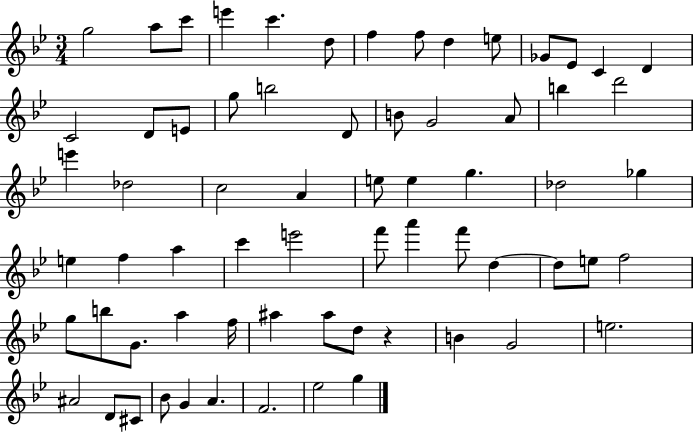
G5/h A5/e C6/e E6/q C6/q. D5/e F5/q F5/e D5/q E5/e Gb4/e Eb4/e C4/q D4/q C4/h D4/e E4/e G5/e B5/h D4/e B4/e G4/h A4/e B5/q D6/h E6/q Db5/h C5/h A4/q E5/e E5/q G5/q. Db5/h Gb5/q E5/q F5/q A5/q C6/q E6/h F6/e A6/q F6/e D5/q D5/e E5/e F5/h G5/e B5/e G4/e. A5/q F5/s A#5/q A#5/e D5/e R/q B4/q G4/h E5/h. A#4/h D4/e C#4/e Bb4/e G4/q A4/q. F4/h. Eb5/h G5/q